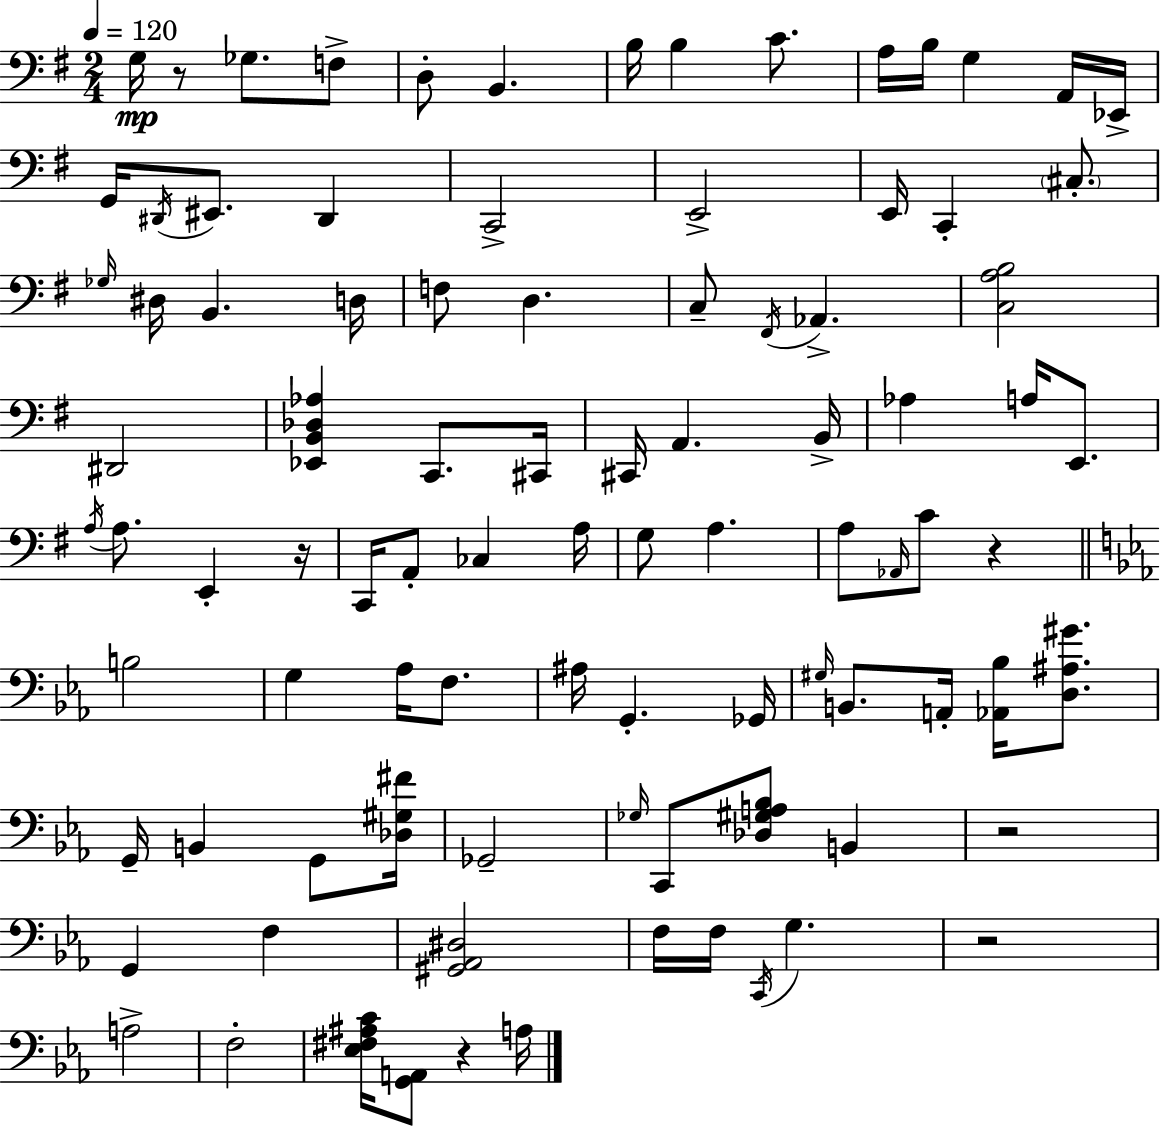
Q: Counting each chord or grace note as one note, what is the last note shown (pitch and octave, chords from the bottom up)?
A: A3